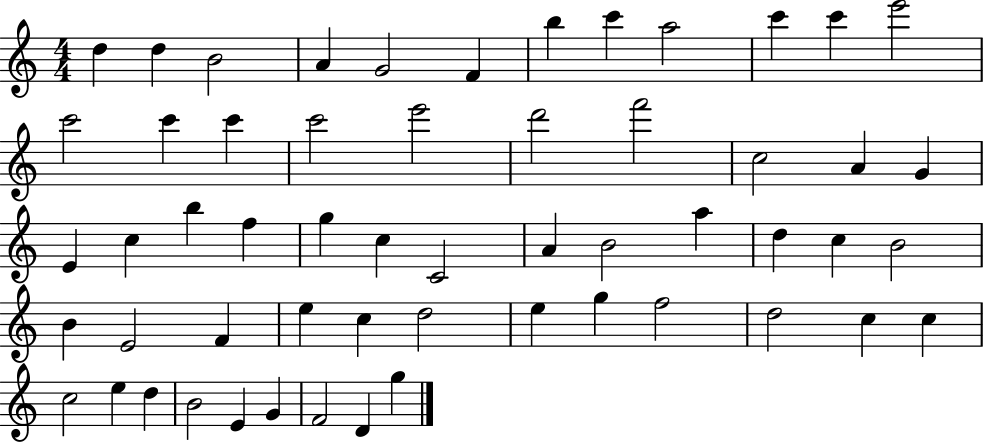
X:1
T:
M:4/4
L:1/8
K:C
d2 d2 B4 | A2 G4 F2 | b2 c'2 a4 | c'2 c'2 e'4 |
c'4 c'2 c'2 | c'4 e'4 | d'4 f'4 | c4 A2 G2 |
E2 c2 b2 f2 | g2 c2 C4 | A2 B4 a2 | d2 c2 B4 |
B2 E4 F2 | e2 c2 d4 | e2 g2 f4 | d4 c2 c2 |
c4 e2 d2 | B4 E2 G2 | F4 D2 g2 |]